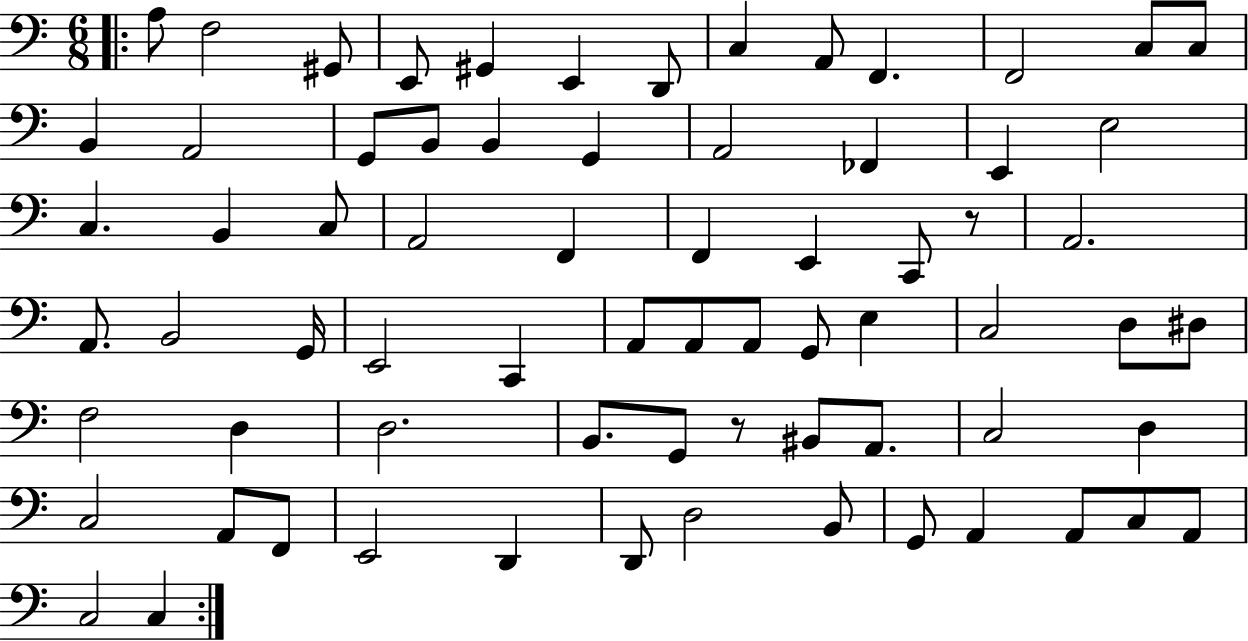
A3/e F3/h G#2/e E2/e G#2/q E2/q D2/e C3/q A2/e F2/q. F2/h C3/e C3/e B2/q A2/h G2/e B2/e B2/q G2/q A2/h Fb2/q E2/q E3/h C3/q. B2/q C3/e A2/h F2/q F2/q E2/q C2/e R/e A2/h. A2/e. B2/h G2/s E2/h C2/q A2/e A2/e A2/e G2/e E3/q C3/h D3/e D#3/e F3/h D3/q D3/h. B2/e. G2/e R/e B#2/e A2/e. C3/h D3/q C3/h A2/e F2/e E2/h D2/q D2/e D3/h B2/e G2/e A2/q A2/e C3/e A2/e C3/h C3/q